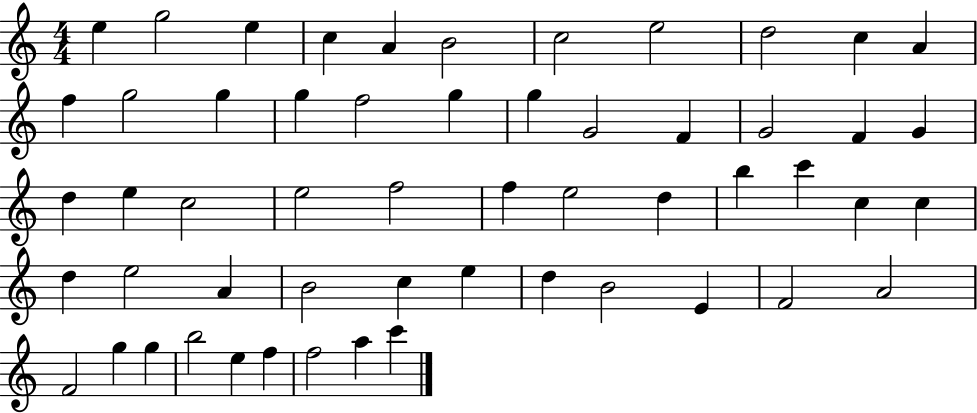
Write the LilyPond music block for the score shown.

{
  \clef treble
  \numericTimeSignature
  \time 4/4
  \key c \major
  e''4 g''2 e''4 | c''4 a'4 b'2 | c''2 e''2 | d''2 c''4 a'4 | \break f''4 g''2 g''4 | g''4 f''2 g''4 | g''4 g'2 f'4 | g'2 f'4 g'4 | \break d''4 e''4 c''2 | e''2 f''2 | f''4 e''2 d''4 | b''4 c'''4 c''4 c''4 | \break d''4 e''2 a'4 | b'2 c''4 e''4 | d''4 b'2 e'4 | f'2 a'2 | \break f'2 g''4 g''4 | b''2 e''4 f''4 | f''2 a''4 c'''4 | \bar "|."
}